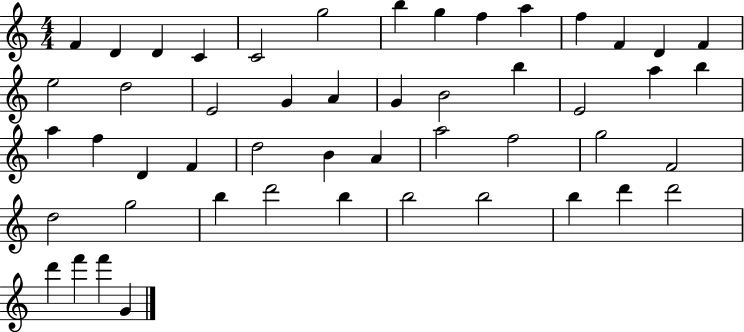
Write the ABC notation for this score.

X:1
T:
M:4/4
L:1/8
K:C
F2 D2 D2 C2 | C4 g4 | b2 g2 f2 a2 | f2 F2 D2 F2 |
e4 d4 | E4 G2 A2 | G2 B4 b2 | E4 a2 b2 |
a2 f2 D2 F2 | d4 B2 A2 | a4 f4 | g4 F4 |
d4 g4 | b2 d'4 b2 | b4 b4 | b2 d'2 d'4 |
d'2 f'2 f'2 G2 |]